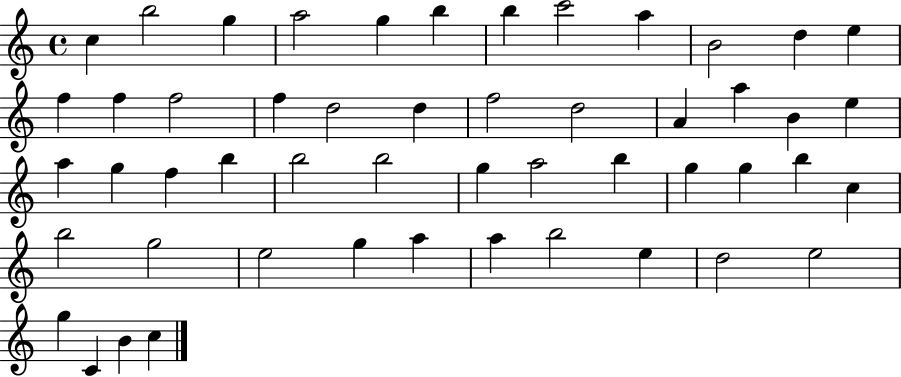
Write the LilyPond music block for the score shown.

{
  \clef treble
  \time 4/4
  \defaultTimeSignature
  \key c \major
  c''4 b''2 g''4 | a''2 g''4 b''4 | b''4 c'''2 a''4 | b'2 d''4 e''4 | \break f''4 f''4 f''2 | f''4 d''2 d''4 | f''2 d''2 | a'4 a''4 b'4 e''4 | \break a''4 g''4 f''4 b''4 | b''2 b''2 | g''4 a''2 b''4 | g''4 g''4 b''4 c''4 | \break b''2 g''2 | e''2 g''4 a''4 | a''4 b''2 e''4 | d''2 e''2 | \break g''4 c'4 b'4 c''4 | \bar "|."
}